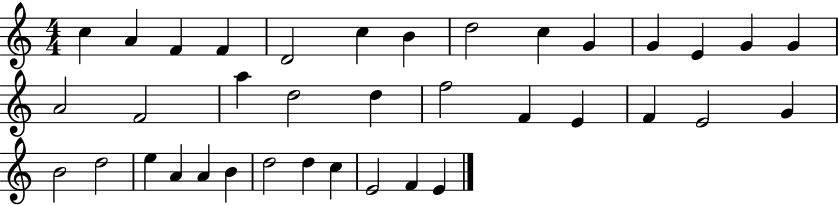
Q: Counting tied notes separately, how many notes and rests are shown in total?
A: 37